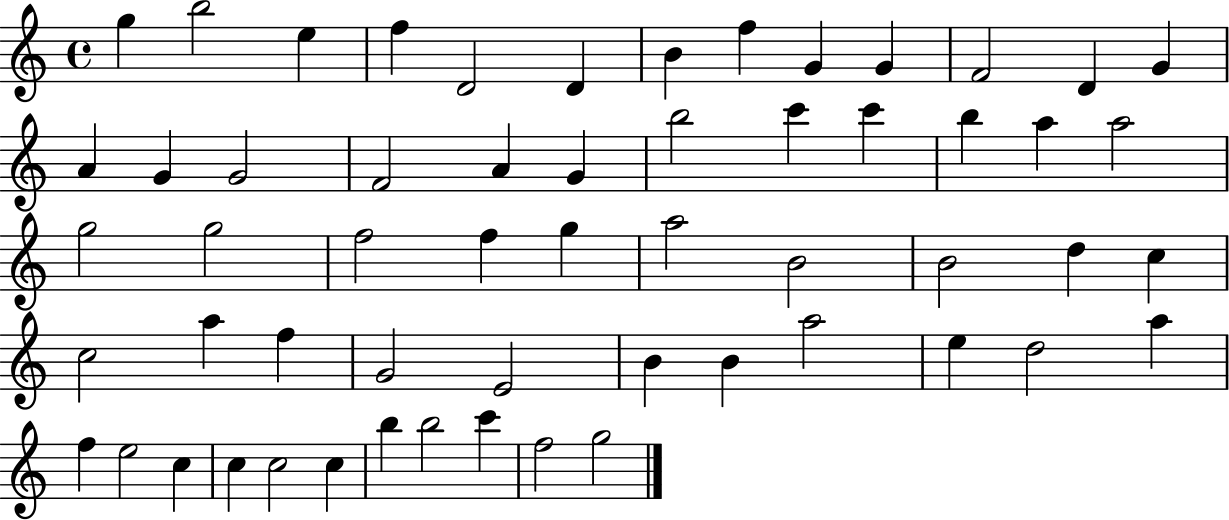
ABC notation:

X:1
T:
M:C
L:1/8
K:C
g2 b4 e2 | f2 D4 D2 | B2 f2 G2 G2 | F4 D2 G2 |
A2 G2 G4 | F4 A2 G2 | b4 c'2 c'2 | b2 a2 a4 |
g4 g4 | f4 f2 g2 | a4 B4 | B4 d2 c2 |
c4 a2 f2 | G4 E4 | B2 B2 a4 | e2 d4 a2 |
f2 e4 c2 | c2 c4 c2 | b2 b4 c'2 | f4 g4 |]